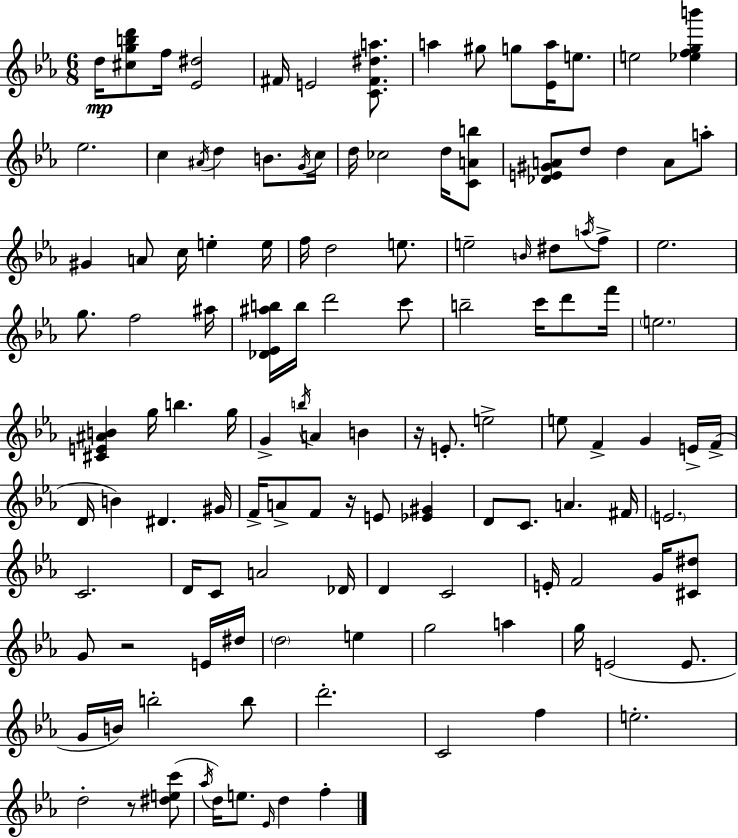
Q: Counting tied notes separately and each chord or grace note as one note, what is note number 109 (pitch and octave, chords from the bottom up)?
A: B5